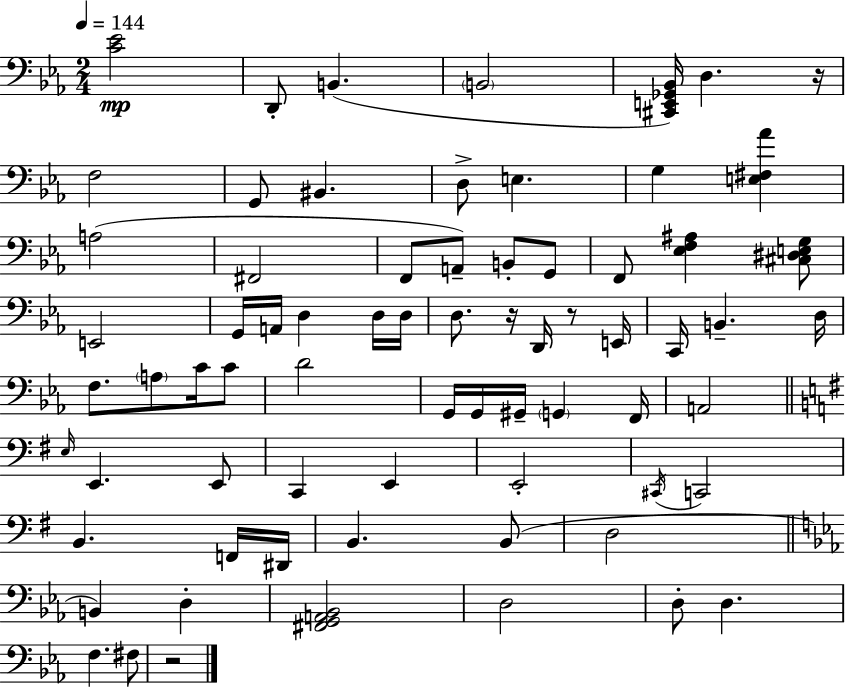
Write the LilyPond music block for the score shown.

{
  \clef bass
  \numericTimeSignature
  \time 2/4
  \key c \minor
  \tempo 4 = 144
  <c' ees'>2\mp | d,8-. b,4.( | \parenthesize b,2 | <cis, e, ges, bes,>16) d4. r16 | \break f2 | g,8 bis,4. | d8-> e4. | g4 <e fis aes'>4 | \break a2( | fis,2 | f,8 a,8--) b,8-. g,8 | f,8 <ees f ais>4 <cis dis e g>8 | \break e,2 | g,16 a,16 d4 d16 d16 | d8. r16 d,16 r8 e,16 | c,16 b,4.-- d16 | \break f8. \parenthesize a8 c'16 c'8 | d'2 | g,16 g,16 gis,16-- \parenthesize g,4 f,16 | a,2 | \break \bar "||" \break \key g \major \grace { e16 } e,4. e,8 | c,4 e,4 | e,2-. | \acciaccatura { cis,16 } c,2 | \break b,4. f,16 dis,16 | b,4. b,8( | d2 | \bar "||" \break \key ees \major b,4) d4-. | <fis, g, a, bes,>2 | d2 | d8-. d4. | \break f4. fis8 | r2 | \bar "|."
}